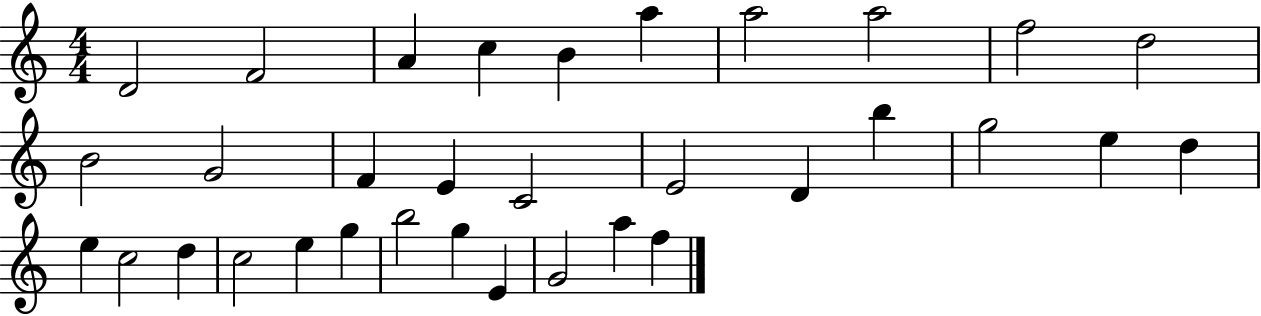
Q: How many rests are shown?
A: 0